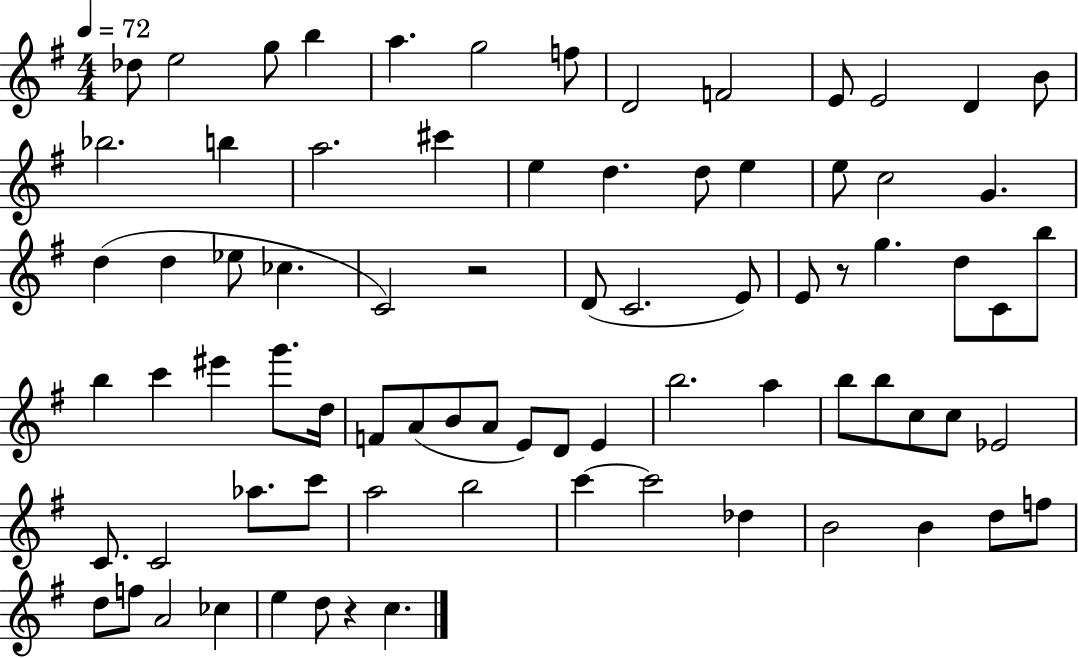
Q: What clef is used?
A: treble